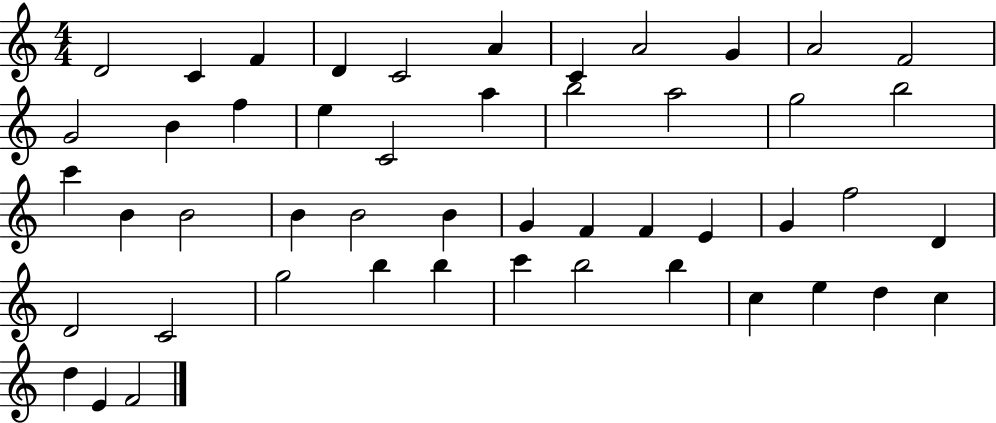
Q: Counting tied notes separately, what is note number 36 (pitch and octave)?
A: C4